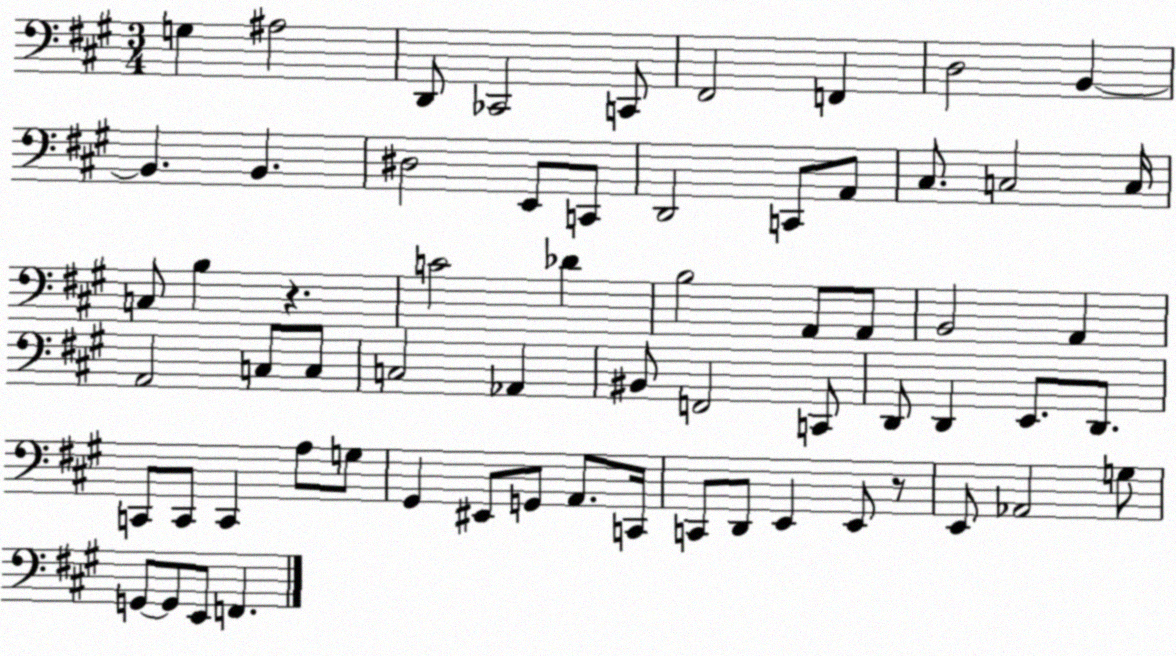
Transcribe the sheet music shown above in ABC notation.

X:1
T:
M:3/4
L:1/8
K:A clef=bass
=G,2 ^A,4 | D,, _C,,4 =C,, | F,,4 =F,,2 | D,4 B,,2- |
B,,3 B,,3 | ^D,4 E,, =C,, | D,,4 =C,, A,, | C,3/2 =C,4 =C,/2 |
=C, B,2 z3 | =C4 _D2 | B,4 A,, A,, | B,,4 A,,2 |
A,,4 =C, =C, | =C,4 _A,,2 | ^B,, =F,,4 =C,, | D,, D,,2 E,,3/2 D,,3/2 |
=C,, =C,, =C,,2 A, =G, | G,,2 ^E,, =G,, A,,3/2 =C,,/2 | =C,, D,, E,,2 E,, z | E,, _A,,4 =G, |
=G,,- =G,, E,, =F,,3 |]